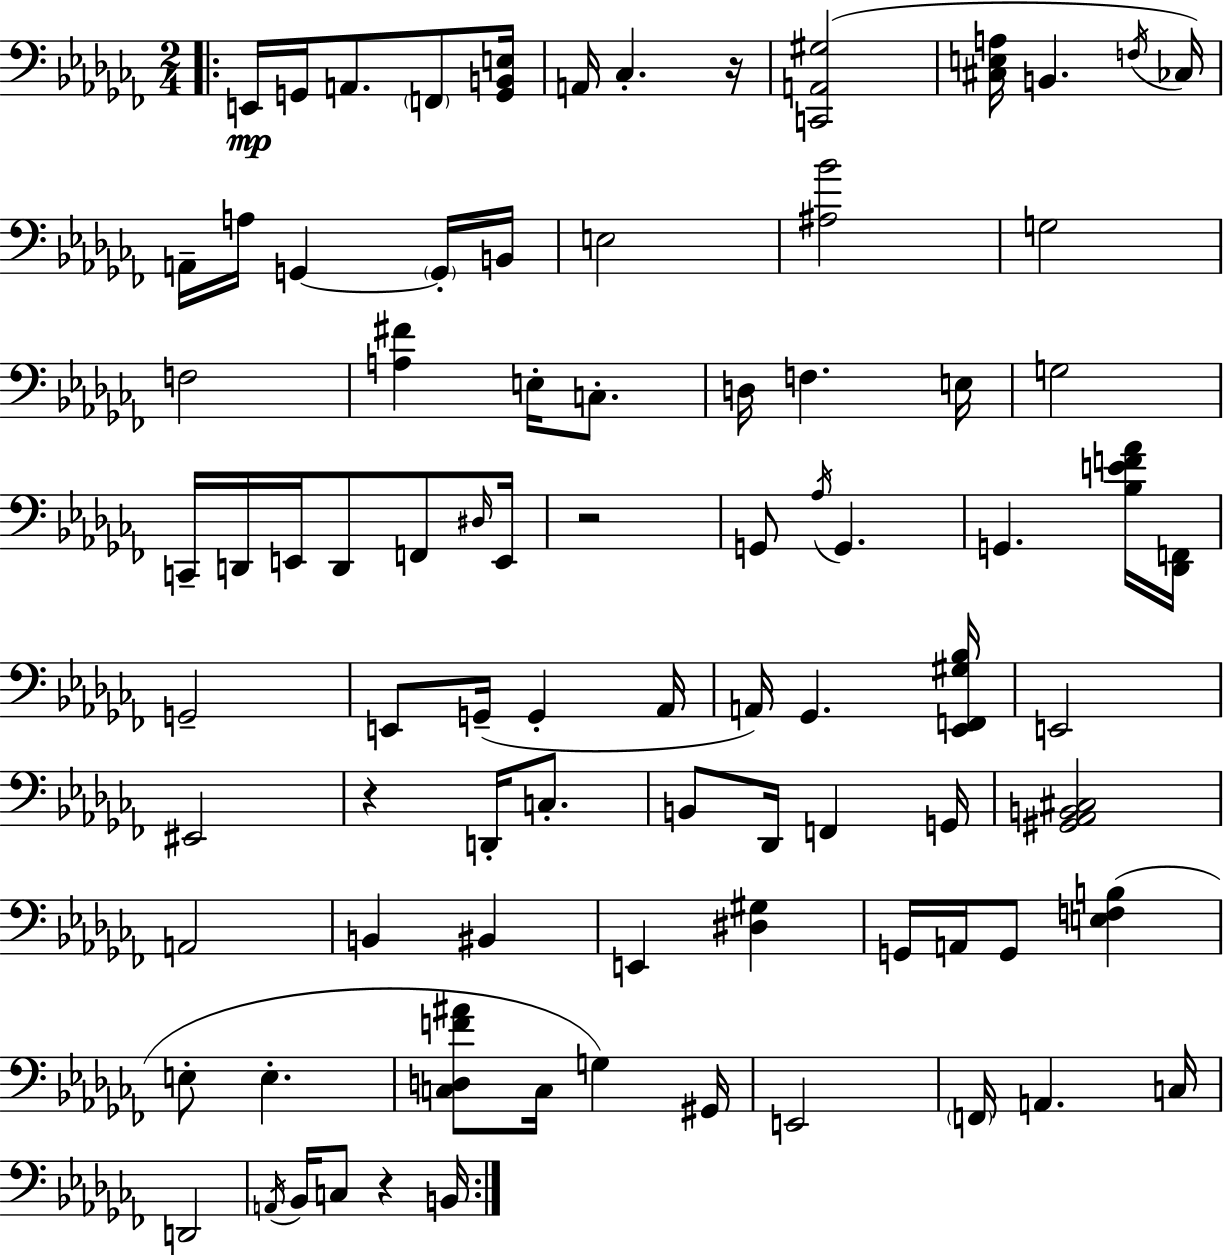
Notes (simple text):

E2/s G2/s A2/e. F2/e [G2,B2,E3]/s A2/s Cb3/q. R/s [C2,A2,G#3]/h [C#3,E3,A3]/s B2/q. {F3/s} Cb3/s A2/s A3/s G2/q G2/s B2/s E3/h [A#3,Bb4]/h G3/h F3/h [A3,F#4]/q E3/s C3/e. D3/s F3/q. E3/s G3/h C2/s D2/s E2/s D2/e F2/e {D#3/s} E2/s R/h G2/e {Ab3/s} G2/q. G2/q. [Bb3,E4,F4,Ab4]/s [Db2,F2]/s G2/h E2/e G2/s G2/q Ab2/s A2/s Gb2/q. [Eb2,F2,G#3,Bb3]/s E2/h E#2/h R/q D2/s C3/e. B2/e Db2/s F2/q G2/s [G#2,Ab2,B2,C#3]/h A2/h B2/q B#2/q E2/q [D#3,G#3]/q G2/s A2/s G2/e [E3,F3,B3]/q E3/e E3/q. [C3,D3,F4,A#4]/e C3/s G3/q G#2/s E2/h F2/s A2/q. C3/s D2/h {A2/s} Bb2/s C3/e R/q B2/s